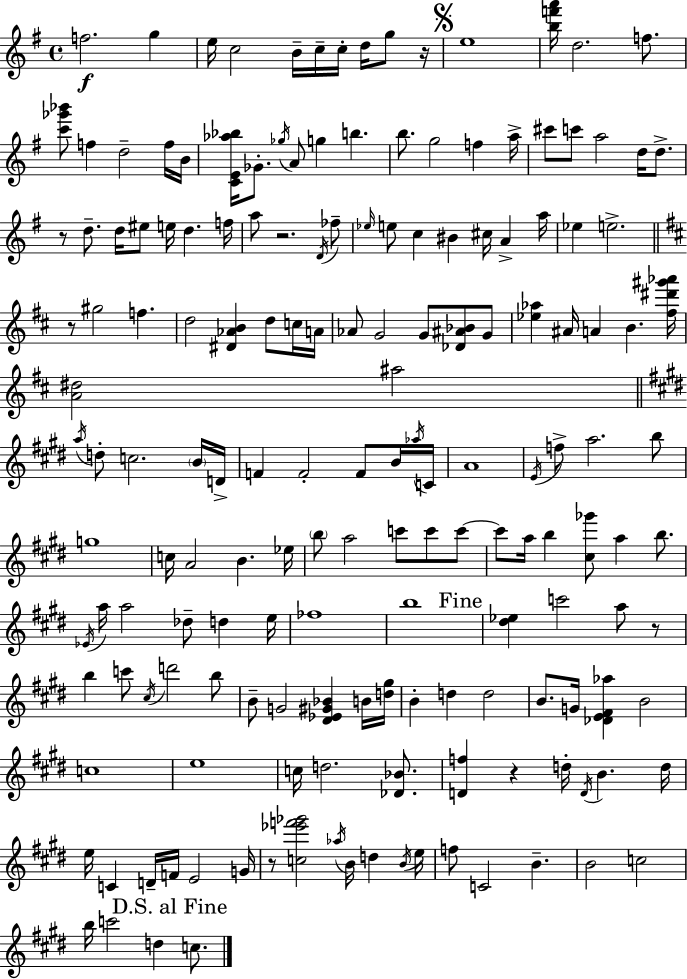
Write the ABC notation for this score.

X:1
T:
M:C
L:1/8
K:G
!f!=f6 g2 | e/2 c4 !tenuto!B/2 !tenuto!c/2 .c/2 d/2 g z/2 !segno!| e8 | [b=f'a']/2 d6 =f3/2 |
[c'_g'_b'] =f2 !tenuto!d4 =f/2 =B/2 | [CE_a_b]/2 ._G3/2 {/_g/2} =A =g2 =b3 | b3/2 g4 =f2 !accent!a/2 | ^c' =c' a4 d/2 !accent!d3/2 |
z !tenuto!d3/2 d/2 ^e =e/2 d3 =f/2 | a z6 {/D/2} !tenuto!_f | {_e/2} =e c2 ^B2 ^c/2 !accent!A2 a/2 | _e2 !accent!=e6 ||
K:D
z ^g4 =f3 | d4 [^D_AB]2 =d =c/2 =A/2 | _A G4 G [_D^A_B] G | [_e_a]2 ^A/2 =A2 B3 [f^d'^g'_a']/2 |
[A^d]4 ^a4 ||
K:E
{/a/2} .=d =c6 B/2 !accent!=D/2 | =F2 .=F4 =F B/2 {/_a/2} =C/2 | A8 | {/E/2} !accent!=f a6 b |
=g8 | =c/2 A4 B3 _e/2 | b a4 =c' =c' =c'- | =c' a/2 b2 [^c_g'] a2 b3/2 |
{/_E/2} a/2 a4 !tenuto!_d =d2 =e/2 | _f8 | b8 "^Fine"| [d_e]2 =c'4 a z |
b2 =c' {/^c/2} =d'4 b | !tenuto!B =G4 [D_E^G_B]2 =B/2 [=d^g]/2 | .B2 =d2 =d4 | B3/2 =G/2 [_DEF_a]2 B4 |
=c8 | e8 | =c/2 =d6 [_D_B]3/2 | [=D=f]2 z2 .=d/2 {/=D/2} B3 =d/2 |
e/2 =C2 !tenuto!=D/2 =F/2 E4 =G/2 | z [=c_e'=f'_g']4 {/_a/2} B/2 =d2 {/B/2} =e/2 | =f =C4 !tenuto!B3 | B4 =c4 |
b/2 =c'4 =d2 =c3/2 "^D.S. al Fine"|]